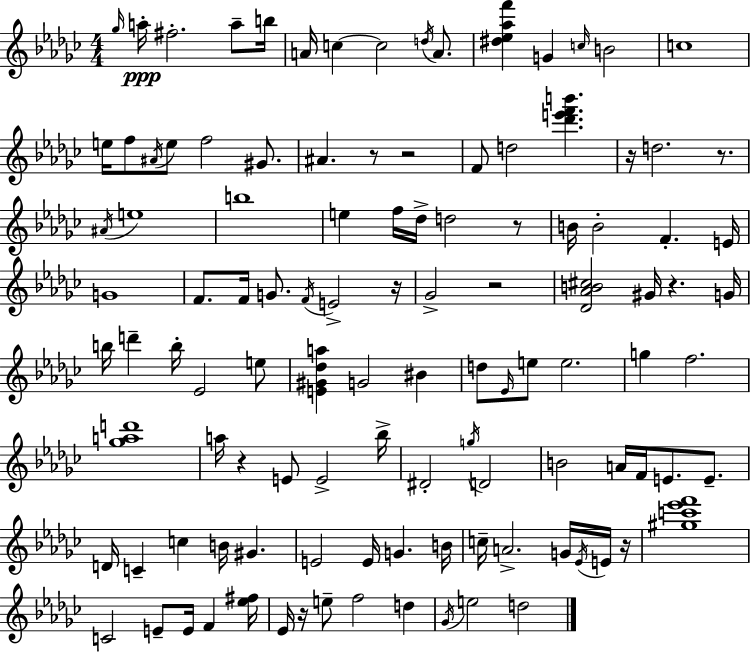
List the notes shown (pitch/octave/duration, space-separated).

{Gb5/s} A5/s F#5/h. A5/e B5/s A4/s C5/q C5/h {D5/s} A4/e. [D#5,Eb5,Ab5,F6]/q G4/q {C5/s} B4/h C5/w E5/s F5/e {A#4/s} E5/e F5/h G#4/e. A#4/q. R/e R/h F4/e D5/h [Db6,E6,F6,B6]/q. R/s D5/h. R/e. {A#4/s} E5/w B5/w E5/q F5/s Db5/s D5/h R/e B4/s B4/h F4/q. E4/s G4/w F4/e. F4/s G4/e. {F4/s} E4/h R/s Gb4/h R/h [Db4,Ab4,B4,C#5]/h G#4/s R/q. G4/s B5/s D6/q B5/s Eb4/h E5/e [E4,G#4,Db5,A5]/q G4/h B#4/q D5/e {Eb4/s} E5/e E5/h. G5/q F5/h. [Gb5,A5,D6]/w A5/s R/q E4/e E4/h Bb5/s D#4/h {G5/s} D4/h B4/h A4/s F4/s E4/e. E4/e. D4/s C4/q C5/q B4/s G#4/q. E4/h E4/s G4/q. B4/s C5/s A4/h. G4/s {Eb4/s} E4/s R/s [G#5,C6,Eb6,F6]/w C4/h E4/e E4/s F4/q [Eb5,F#5]/s Eb4/s R/s E5/e F5/h D5/q {Gb4/s} E5/h D5/h